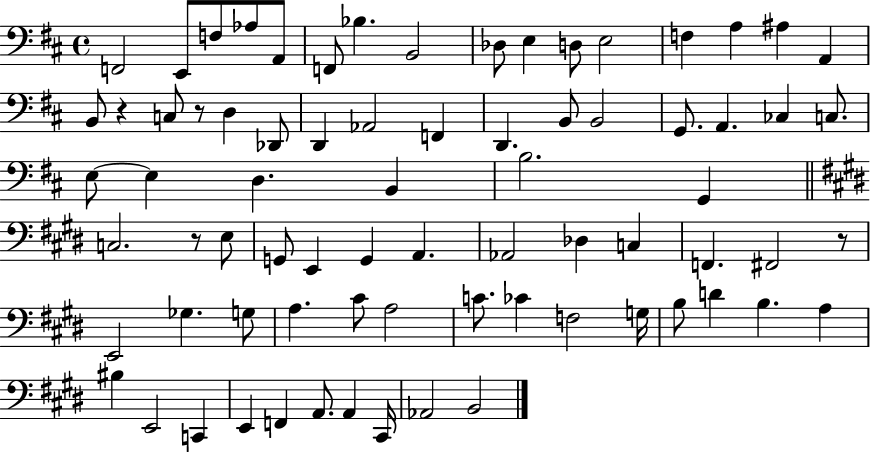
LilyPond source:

{
  \clef bass
  \time 4/4
  \defaultTimeSignature
  \key d \major
  f,2 e,8 f8 aes8 a,8 | f,8 bes4. b,2 | des8 e4 d8 e2 | f4 a4 ais4 a,4 | \break b,8 r4 c8 r8 d4 des,8 | d,4 aes,2 f,4 | d,4. b,8 b,2 | g,8. a,4. ces4 c8. | \break e8~ e4 d4. b,4 | b2. g,4 | \bar "||" \break \key e \major c2. r8 e8 | g,8 e,4 g,4 a,4. | aes,2 des4 c4 | f,4. fis,2 r8 | \break e,2 ges4. g8 | a4. cis'8 a2 | c'8. ces'4 f2 g16 | b8 d'4 b4. a4 | \break bis4 e,2 c,4 | e,4 f,4 a,8. a,4 cis,16 | aes,2 b,2 | \bar "|."
}